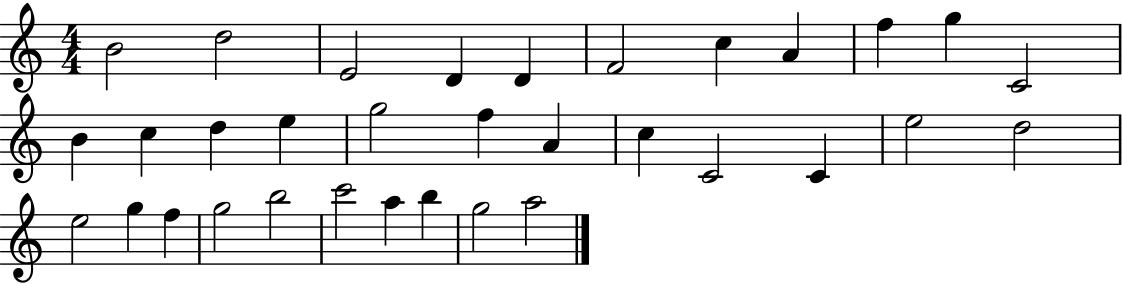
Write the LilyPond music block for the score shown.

{
  \clef treble
  \numericTimeSignature
  \time 4/4
  \key c \major
  b'2 d''2 | e'2 d'4 d'4 | f'2 c''4 a'4 | f''4 g''4 c'2 | \break b'4 c''4 d''4 e''4 | g''2 f''4 a'4 | c''4 c'2 c'4 | e''2 d''2 | \break e''2 g''4 f''4 | g''2 b''2 | c'''2 a''4 b''4 | g''2 a''2 | \break \bar "|."
}